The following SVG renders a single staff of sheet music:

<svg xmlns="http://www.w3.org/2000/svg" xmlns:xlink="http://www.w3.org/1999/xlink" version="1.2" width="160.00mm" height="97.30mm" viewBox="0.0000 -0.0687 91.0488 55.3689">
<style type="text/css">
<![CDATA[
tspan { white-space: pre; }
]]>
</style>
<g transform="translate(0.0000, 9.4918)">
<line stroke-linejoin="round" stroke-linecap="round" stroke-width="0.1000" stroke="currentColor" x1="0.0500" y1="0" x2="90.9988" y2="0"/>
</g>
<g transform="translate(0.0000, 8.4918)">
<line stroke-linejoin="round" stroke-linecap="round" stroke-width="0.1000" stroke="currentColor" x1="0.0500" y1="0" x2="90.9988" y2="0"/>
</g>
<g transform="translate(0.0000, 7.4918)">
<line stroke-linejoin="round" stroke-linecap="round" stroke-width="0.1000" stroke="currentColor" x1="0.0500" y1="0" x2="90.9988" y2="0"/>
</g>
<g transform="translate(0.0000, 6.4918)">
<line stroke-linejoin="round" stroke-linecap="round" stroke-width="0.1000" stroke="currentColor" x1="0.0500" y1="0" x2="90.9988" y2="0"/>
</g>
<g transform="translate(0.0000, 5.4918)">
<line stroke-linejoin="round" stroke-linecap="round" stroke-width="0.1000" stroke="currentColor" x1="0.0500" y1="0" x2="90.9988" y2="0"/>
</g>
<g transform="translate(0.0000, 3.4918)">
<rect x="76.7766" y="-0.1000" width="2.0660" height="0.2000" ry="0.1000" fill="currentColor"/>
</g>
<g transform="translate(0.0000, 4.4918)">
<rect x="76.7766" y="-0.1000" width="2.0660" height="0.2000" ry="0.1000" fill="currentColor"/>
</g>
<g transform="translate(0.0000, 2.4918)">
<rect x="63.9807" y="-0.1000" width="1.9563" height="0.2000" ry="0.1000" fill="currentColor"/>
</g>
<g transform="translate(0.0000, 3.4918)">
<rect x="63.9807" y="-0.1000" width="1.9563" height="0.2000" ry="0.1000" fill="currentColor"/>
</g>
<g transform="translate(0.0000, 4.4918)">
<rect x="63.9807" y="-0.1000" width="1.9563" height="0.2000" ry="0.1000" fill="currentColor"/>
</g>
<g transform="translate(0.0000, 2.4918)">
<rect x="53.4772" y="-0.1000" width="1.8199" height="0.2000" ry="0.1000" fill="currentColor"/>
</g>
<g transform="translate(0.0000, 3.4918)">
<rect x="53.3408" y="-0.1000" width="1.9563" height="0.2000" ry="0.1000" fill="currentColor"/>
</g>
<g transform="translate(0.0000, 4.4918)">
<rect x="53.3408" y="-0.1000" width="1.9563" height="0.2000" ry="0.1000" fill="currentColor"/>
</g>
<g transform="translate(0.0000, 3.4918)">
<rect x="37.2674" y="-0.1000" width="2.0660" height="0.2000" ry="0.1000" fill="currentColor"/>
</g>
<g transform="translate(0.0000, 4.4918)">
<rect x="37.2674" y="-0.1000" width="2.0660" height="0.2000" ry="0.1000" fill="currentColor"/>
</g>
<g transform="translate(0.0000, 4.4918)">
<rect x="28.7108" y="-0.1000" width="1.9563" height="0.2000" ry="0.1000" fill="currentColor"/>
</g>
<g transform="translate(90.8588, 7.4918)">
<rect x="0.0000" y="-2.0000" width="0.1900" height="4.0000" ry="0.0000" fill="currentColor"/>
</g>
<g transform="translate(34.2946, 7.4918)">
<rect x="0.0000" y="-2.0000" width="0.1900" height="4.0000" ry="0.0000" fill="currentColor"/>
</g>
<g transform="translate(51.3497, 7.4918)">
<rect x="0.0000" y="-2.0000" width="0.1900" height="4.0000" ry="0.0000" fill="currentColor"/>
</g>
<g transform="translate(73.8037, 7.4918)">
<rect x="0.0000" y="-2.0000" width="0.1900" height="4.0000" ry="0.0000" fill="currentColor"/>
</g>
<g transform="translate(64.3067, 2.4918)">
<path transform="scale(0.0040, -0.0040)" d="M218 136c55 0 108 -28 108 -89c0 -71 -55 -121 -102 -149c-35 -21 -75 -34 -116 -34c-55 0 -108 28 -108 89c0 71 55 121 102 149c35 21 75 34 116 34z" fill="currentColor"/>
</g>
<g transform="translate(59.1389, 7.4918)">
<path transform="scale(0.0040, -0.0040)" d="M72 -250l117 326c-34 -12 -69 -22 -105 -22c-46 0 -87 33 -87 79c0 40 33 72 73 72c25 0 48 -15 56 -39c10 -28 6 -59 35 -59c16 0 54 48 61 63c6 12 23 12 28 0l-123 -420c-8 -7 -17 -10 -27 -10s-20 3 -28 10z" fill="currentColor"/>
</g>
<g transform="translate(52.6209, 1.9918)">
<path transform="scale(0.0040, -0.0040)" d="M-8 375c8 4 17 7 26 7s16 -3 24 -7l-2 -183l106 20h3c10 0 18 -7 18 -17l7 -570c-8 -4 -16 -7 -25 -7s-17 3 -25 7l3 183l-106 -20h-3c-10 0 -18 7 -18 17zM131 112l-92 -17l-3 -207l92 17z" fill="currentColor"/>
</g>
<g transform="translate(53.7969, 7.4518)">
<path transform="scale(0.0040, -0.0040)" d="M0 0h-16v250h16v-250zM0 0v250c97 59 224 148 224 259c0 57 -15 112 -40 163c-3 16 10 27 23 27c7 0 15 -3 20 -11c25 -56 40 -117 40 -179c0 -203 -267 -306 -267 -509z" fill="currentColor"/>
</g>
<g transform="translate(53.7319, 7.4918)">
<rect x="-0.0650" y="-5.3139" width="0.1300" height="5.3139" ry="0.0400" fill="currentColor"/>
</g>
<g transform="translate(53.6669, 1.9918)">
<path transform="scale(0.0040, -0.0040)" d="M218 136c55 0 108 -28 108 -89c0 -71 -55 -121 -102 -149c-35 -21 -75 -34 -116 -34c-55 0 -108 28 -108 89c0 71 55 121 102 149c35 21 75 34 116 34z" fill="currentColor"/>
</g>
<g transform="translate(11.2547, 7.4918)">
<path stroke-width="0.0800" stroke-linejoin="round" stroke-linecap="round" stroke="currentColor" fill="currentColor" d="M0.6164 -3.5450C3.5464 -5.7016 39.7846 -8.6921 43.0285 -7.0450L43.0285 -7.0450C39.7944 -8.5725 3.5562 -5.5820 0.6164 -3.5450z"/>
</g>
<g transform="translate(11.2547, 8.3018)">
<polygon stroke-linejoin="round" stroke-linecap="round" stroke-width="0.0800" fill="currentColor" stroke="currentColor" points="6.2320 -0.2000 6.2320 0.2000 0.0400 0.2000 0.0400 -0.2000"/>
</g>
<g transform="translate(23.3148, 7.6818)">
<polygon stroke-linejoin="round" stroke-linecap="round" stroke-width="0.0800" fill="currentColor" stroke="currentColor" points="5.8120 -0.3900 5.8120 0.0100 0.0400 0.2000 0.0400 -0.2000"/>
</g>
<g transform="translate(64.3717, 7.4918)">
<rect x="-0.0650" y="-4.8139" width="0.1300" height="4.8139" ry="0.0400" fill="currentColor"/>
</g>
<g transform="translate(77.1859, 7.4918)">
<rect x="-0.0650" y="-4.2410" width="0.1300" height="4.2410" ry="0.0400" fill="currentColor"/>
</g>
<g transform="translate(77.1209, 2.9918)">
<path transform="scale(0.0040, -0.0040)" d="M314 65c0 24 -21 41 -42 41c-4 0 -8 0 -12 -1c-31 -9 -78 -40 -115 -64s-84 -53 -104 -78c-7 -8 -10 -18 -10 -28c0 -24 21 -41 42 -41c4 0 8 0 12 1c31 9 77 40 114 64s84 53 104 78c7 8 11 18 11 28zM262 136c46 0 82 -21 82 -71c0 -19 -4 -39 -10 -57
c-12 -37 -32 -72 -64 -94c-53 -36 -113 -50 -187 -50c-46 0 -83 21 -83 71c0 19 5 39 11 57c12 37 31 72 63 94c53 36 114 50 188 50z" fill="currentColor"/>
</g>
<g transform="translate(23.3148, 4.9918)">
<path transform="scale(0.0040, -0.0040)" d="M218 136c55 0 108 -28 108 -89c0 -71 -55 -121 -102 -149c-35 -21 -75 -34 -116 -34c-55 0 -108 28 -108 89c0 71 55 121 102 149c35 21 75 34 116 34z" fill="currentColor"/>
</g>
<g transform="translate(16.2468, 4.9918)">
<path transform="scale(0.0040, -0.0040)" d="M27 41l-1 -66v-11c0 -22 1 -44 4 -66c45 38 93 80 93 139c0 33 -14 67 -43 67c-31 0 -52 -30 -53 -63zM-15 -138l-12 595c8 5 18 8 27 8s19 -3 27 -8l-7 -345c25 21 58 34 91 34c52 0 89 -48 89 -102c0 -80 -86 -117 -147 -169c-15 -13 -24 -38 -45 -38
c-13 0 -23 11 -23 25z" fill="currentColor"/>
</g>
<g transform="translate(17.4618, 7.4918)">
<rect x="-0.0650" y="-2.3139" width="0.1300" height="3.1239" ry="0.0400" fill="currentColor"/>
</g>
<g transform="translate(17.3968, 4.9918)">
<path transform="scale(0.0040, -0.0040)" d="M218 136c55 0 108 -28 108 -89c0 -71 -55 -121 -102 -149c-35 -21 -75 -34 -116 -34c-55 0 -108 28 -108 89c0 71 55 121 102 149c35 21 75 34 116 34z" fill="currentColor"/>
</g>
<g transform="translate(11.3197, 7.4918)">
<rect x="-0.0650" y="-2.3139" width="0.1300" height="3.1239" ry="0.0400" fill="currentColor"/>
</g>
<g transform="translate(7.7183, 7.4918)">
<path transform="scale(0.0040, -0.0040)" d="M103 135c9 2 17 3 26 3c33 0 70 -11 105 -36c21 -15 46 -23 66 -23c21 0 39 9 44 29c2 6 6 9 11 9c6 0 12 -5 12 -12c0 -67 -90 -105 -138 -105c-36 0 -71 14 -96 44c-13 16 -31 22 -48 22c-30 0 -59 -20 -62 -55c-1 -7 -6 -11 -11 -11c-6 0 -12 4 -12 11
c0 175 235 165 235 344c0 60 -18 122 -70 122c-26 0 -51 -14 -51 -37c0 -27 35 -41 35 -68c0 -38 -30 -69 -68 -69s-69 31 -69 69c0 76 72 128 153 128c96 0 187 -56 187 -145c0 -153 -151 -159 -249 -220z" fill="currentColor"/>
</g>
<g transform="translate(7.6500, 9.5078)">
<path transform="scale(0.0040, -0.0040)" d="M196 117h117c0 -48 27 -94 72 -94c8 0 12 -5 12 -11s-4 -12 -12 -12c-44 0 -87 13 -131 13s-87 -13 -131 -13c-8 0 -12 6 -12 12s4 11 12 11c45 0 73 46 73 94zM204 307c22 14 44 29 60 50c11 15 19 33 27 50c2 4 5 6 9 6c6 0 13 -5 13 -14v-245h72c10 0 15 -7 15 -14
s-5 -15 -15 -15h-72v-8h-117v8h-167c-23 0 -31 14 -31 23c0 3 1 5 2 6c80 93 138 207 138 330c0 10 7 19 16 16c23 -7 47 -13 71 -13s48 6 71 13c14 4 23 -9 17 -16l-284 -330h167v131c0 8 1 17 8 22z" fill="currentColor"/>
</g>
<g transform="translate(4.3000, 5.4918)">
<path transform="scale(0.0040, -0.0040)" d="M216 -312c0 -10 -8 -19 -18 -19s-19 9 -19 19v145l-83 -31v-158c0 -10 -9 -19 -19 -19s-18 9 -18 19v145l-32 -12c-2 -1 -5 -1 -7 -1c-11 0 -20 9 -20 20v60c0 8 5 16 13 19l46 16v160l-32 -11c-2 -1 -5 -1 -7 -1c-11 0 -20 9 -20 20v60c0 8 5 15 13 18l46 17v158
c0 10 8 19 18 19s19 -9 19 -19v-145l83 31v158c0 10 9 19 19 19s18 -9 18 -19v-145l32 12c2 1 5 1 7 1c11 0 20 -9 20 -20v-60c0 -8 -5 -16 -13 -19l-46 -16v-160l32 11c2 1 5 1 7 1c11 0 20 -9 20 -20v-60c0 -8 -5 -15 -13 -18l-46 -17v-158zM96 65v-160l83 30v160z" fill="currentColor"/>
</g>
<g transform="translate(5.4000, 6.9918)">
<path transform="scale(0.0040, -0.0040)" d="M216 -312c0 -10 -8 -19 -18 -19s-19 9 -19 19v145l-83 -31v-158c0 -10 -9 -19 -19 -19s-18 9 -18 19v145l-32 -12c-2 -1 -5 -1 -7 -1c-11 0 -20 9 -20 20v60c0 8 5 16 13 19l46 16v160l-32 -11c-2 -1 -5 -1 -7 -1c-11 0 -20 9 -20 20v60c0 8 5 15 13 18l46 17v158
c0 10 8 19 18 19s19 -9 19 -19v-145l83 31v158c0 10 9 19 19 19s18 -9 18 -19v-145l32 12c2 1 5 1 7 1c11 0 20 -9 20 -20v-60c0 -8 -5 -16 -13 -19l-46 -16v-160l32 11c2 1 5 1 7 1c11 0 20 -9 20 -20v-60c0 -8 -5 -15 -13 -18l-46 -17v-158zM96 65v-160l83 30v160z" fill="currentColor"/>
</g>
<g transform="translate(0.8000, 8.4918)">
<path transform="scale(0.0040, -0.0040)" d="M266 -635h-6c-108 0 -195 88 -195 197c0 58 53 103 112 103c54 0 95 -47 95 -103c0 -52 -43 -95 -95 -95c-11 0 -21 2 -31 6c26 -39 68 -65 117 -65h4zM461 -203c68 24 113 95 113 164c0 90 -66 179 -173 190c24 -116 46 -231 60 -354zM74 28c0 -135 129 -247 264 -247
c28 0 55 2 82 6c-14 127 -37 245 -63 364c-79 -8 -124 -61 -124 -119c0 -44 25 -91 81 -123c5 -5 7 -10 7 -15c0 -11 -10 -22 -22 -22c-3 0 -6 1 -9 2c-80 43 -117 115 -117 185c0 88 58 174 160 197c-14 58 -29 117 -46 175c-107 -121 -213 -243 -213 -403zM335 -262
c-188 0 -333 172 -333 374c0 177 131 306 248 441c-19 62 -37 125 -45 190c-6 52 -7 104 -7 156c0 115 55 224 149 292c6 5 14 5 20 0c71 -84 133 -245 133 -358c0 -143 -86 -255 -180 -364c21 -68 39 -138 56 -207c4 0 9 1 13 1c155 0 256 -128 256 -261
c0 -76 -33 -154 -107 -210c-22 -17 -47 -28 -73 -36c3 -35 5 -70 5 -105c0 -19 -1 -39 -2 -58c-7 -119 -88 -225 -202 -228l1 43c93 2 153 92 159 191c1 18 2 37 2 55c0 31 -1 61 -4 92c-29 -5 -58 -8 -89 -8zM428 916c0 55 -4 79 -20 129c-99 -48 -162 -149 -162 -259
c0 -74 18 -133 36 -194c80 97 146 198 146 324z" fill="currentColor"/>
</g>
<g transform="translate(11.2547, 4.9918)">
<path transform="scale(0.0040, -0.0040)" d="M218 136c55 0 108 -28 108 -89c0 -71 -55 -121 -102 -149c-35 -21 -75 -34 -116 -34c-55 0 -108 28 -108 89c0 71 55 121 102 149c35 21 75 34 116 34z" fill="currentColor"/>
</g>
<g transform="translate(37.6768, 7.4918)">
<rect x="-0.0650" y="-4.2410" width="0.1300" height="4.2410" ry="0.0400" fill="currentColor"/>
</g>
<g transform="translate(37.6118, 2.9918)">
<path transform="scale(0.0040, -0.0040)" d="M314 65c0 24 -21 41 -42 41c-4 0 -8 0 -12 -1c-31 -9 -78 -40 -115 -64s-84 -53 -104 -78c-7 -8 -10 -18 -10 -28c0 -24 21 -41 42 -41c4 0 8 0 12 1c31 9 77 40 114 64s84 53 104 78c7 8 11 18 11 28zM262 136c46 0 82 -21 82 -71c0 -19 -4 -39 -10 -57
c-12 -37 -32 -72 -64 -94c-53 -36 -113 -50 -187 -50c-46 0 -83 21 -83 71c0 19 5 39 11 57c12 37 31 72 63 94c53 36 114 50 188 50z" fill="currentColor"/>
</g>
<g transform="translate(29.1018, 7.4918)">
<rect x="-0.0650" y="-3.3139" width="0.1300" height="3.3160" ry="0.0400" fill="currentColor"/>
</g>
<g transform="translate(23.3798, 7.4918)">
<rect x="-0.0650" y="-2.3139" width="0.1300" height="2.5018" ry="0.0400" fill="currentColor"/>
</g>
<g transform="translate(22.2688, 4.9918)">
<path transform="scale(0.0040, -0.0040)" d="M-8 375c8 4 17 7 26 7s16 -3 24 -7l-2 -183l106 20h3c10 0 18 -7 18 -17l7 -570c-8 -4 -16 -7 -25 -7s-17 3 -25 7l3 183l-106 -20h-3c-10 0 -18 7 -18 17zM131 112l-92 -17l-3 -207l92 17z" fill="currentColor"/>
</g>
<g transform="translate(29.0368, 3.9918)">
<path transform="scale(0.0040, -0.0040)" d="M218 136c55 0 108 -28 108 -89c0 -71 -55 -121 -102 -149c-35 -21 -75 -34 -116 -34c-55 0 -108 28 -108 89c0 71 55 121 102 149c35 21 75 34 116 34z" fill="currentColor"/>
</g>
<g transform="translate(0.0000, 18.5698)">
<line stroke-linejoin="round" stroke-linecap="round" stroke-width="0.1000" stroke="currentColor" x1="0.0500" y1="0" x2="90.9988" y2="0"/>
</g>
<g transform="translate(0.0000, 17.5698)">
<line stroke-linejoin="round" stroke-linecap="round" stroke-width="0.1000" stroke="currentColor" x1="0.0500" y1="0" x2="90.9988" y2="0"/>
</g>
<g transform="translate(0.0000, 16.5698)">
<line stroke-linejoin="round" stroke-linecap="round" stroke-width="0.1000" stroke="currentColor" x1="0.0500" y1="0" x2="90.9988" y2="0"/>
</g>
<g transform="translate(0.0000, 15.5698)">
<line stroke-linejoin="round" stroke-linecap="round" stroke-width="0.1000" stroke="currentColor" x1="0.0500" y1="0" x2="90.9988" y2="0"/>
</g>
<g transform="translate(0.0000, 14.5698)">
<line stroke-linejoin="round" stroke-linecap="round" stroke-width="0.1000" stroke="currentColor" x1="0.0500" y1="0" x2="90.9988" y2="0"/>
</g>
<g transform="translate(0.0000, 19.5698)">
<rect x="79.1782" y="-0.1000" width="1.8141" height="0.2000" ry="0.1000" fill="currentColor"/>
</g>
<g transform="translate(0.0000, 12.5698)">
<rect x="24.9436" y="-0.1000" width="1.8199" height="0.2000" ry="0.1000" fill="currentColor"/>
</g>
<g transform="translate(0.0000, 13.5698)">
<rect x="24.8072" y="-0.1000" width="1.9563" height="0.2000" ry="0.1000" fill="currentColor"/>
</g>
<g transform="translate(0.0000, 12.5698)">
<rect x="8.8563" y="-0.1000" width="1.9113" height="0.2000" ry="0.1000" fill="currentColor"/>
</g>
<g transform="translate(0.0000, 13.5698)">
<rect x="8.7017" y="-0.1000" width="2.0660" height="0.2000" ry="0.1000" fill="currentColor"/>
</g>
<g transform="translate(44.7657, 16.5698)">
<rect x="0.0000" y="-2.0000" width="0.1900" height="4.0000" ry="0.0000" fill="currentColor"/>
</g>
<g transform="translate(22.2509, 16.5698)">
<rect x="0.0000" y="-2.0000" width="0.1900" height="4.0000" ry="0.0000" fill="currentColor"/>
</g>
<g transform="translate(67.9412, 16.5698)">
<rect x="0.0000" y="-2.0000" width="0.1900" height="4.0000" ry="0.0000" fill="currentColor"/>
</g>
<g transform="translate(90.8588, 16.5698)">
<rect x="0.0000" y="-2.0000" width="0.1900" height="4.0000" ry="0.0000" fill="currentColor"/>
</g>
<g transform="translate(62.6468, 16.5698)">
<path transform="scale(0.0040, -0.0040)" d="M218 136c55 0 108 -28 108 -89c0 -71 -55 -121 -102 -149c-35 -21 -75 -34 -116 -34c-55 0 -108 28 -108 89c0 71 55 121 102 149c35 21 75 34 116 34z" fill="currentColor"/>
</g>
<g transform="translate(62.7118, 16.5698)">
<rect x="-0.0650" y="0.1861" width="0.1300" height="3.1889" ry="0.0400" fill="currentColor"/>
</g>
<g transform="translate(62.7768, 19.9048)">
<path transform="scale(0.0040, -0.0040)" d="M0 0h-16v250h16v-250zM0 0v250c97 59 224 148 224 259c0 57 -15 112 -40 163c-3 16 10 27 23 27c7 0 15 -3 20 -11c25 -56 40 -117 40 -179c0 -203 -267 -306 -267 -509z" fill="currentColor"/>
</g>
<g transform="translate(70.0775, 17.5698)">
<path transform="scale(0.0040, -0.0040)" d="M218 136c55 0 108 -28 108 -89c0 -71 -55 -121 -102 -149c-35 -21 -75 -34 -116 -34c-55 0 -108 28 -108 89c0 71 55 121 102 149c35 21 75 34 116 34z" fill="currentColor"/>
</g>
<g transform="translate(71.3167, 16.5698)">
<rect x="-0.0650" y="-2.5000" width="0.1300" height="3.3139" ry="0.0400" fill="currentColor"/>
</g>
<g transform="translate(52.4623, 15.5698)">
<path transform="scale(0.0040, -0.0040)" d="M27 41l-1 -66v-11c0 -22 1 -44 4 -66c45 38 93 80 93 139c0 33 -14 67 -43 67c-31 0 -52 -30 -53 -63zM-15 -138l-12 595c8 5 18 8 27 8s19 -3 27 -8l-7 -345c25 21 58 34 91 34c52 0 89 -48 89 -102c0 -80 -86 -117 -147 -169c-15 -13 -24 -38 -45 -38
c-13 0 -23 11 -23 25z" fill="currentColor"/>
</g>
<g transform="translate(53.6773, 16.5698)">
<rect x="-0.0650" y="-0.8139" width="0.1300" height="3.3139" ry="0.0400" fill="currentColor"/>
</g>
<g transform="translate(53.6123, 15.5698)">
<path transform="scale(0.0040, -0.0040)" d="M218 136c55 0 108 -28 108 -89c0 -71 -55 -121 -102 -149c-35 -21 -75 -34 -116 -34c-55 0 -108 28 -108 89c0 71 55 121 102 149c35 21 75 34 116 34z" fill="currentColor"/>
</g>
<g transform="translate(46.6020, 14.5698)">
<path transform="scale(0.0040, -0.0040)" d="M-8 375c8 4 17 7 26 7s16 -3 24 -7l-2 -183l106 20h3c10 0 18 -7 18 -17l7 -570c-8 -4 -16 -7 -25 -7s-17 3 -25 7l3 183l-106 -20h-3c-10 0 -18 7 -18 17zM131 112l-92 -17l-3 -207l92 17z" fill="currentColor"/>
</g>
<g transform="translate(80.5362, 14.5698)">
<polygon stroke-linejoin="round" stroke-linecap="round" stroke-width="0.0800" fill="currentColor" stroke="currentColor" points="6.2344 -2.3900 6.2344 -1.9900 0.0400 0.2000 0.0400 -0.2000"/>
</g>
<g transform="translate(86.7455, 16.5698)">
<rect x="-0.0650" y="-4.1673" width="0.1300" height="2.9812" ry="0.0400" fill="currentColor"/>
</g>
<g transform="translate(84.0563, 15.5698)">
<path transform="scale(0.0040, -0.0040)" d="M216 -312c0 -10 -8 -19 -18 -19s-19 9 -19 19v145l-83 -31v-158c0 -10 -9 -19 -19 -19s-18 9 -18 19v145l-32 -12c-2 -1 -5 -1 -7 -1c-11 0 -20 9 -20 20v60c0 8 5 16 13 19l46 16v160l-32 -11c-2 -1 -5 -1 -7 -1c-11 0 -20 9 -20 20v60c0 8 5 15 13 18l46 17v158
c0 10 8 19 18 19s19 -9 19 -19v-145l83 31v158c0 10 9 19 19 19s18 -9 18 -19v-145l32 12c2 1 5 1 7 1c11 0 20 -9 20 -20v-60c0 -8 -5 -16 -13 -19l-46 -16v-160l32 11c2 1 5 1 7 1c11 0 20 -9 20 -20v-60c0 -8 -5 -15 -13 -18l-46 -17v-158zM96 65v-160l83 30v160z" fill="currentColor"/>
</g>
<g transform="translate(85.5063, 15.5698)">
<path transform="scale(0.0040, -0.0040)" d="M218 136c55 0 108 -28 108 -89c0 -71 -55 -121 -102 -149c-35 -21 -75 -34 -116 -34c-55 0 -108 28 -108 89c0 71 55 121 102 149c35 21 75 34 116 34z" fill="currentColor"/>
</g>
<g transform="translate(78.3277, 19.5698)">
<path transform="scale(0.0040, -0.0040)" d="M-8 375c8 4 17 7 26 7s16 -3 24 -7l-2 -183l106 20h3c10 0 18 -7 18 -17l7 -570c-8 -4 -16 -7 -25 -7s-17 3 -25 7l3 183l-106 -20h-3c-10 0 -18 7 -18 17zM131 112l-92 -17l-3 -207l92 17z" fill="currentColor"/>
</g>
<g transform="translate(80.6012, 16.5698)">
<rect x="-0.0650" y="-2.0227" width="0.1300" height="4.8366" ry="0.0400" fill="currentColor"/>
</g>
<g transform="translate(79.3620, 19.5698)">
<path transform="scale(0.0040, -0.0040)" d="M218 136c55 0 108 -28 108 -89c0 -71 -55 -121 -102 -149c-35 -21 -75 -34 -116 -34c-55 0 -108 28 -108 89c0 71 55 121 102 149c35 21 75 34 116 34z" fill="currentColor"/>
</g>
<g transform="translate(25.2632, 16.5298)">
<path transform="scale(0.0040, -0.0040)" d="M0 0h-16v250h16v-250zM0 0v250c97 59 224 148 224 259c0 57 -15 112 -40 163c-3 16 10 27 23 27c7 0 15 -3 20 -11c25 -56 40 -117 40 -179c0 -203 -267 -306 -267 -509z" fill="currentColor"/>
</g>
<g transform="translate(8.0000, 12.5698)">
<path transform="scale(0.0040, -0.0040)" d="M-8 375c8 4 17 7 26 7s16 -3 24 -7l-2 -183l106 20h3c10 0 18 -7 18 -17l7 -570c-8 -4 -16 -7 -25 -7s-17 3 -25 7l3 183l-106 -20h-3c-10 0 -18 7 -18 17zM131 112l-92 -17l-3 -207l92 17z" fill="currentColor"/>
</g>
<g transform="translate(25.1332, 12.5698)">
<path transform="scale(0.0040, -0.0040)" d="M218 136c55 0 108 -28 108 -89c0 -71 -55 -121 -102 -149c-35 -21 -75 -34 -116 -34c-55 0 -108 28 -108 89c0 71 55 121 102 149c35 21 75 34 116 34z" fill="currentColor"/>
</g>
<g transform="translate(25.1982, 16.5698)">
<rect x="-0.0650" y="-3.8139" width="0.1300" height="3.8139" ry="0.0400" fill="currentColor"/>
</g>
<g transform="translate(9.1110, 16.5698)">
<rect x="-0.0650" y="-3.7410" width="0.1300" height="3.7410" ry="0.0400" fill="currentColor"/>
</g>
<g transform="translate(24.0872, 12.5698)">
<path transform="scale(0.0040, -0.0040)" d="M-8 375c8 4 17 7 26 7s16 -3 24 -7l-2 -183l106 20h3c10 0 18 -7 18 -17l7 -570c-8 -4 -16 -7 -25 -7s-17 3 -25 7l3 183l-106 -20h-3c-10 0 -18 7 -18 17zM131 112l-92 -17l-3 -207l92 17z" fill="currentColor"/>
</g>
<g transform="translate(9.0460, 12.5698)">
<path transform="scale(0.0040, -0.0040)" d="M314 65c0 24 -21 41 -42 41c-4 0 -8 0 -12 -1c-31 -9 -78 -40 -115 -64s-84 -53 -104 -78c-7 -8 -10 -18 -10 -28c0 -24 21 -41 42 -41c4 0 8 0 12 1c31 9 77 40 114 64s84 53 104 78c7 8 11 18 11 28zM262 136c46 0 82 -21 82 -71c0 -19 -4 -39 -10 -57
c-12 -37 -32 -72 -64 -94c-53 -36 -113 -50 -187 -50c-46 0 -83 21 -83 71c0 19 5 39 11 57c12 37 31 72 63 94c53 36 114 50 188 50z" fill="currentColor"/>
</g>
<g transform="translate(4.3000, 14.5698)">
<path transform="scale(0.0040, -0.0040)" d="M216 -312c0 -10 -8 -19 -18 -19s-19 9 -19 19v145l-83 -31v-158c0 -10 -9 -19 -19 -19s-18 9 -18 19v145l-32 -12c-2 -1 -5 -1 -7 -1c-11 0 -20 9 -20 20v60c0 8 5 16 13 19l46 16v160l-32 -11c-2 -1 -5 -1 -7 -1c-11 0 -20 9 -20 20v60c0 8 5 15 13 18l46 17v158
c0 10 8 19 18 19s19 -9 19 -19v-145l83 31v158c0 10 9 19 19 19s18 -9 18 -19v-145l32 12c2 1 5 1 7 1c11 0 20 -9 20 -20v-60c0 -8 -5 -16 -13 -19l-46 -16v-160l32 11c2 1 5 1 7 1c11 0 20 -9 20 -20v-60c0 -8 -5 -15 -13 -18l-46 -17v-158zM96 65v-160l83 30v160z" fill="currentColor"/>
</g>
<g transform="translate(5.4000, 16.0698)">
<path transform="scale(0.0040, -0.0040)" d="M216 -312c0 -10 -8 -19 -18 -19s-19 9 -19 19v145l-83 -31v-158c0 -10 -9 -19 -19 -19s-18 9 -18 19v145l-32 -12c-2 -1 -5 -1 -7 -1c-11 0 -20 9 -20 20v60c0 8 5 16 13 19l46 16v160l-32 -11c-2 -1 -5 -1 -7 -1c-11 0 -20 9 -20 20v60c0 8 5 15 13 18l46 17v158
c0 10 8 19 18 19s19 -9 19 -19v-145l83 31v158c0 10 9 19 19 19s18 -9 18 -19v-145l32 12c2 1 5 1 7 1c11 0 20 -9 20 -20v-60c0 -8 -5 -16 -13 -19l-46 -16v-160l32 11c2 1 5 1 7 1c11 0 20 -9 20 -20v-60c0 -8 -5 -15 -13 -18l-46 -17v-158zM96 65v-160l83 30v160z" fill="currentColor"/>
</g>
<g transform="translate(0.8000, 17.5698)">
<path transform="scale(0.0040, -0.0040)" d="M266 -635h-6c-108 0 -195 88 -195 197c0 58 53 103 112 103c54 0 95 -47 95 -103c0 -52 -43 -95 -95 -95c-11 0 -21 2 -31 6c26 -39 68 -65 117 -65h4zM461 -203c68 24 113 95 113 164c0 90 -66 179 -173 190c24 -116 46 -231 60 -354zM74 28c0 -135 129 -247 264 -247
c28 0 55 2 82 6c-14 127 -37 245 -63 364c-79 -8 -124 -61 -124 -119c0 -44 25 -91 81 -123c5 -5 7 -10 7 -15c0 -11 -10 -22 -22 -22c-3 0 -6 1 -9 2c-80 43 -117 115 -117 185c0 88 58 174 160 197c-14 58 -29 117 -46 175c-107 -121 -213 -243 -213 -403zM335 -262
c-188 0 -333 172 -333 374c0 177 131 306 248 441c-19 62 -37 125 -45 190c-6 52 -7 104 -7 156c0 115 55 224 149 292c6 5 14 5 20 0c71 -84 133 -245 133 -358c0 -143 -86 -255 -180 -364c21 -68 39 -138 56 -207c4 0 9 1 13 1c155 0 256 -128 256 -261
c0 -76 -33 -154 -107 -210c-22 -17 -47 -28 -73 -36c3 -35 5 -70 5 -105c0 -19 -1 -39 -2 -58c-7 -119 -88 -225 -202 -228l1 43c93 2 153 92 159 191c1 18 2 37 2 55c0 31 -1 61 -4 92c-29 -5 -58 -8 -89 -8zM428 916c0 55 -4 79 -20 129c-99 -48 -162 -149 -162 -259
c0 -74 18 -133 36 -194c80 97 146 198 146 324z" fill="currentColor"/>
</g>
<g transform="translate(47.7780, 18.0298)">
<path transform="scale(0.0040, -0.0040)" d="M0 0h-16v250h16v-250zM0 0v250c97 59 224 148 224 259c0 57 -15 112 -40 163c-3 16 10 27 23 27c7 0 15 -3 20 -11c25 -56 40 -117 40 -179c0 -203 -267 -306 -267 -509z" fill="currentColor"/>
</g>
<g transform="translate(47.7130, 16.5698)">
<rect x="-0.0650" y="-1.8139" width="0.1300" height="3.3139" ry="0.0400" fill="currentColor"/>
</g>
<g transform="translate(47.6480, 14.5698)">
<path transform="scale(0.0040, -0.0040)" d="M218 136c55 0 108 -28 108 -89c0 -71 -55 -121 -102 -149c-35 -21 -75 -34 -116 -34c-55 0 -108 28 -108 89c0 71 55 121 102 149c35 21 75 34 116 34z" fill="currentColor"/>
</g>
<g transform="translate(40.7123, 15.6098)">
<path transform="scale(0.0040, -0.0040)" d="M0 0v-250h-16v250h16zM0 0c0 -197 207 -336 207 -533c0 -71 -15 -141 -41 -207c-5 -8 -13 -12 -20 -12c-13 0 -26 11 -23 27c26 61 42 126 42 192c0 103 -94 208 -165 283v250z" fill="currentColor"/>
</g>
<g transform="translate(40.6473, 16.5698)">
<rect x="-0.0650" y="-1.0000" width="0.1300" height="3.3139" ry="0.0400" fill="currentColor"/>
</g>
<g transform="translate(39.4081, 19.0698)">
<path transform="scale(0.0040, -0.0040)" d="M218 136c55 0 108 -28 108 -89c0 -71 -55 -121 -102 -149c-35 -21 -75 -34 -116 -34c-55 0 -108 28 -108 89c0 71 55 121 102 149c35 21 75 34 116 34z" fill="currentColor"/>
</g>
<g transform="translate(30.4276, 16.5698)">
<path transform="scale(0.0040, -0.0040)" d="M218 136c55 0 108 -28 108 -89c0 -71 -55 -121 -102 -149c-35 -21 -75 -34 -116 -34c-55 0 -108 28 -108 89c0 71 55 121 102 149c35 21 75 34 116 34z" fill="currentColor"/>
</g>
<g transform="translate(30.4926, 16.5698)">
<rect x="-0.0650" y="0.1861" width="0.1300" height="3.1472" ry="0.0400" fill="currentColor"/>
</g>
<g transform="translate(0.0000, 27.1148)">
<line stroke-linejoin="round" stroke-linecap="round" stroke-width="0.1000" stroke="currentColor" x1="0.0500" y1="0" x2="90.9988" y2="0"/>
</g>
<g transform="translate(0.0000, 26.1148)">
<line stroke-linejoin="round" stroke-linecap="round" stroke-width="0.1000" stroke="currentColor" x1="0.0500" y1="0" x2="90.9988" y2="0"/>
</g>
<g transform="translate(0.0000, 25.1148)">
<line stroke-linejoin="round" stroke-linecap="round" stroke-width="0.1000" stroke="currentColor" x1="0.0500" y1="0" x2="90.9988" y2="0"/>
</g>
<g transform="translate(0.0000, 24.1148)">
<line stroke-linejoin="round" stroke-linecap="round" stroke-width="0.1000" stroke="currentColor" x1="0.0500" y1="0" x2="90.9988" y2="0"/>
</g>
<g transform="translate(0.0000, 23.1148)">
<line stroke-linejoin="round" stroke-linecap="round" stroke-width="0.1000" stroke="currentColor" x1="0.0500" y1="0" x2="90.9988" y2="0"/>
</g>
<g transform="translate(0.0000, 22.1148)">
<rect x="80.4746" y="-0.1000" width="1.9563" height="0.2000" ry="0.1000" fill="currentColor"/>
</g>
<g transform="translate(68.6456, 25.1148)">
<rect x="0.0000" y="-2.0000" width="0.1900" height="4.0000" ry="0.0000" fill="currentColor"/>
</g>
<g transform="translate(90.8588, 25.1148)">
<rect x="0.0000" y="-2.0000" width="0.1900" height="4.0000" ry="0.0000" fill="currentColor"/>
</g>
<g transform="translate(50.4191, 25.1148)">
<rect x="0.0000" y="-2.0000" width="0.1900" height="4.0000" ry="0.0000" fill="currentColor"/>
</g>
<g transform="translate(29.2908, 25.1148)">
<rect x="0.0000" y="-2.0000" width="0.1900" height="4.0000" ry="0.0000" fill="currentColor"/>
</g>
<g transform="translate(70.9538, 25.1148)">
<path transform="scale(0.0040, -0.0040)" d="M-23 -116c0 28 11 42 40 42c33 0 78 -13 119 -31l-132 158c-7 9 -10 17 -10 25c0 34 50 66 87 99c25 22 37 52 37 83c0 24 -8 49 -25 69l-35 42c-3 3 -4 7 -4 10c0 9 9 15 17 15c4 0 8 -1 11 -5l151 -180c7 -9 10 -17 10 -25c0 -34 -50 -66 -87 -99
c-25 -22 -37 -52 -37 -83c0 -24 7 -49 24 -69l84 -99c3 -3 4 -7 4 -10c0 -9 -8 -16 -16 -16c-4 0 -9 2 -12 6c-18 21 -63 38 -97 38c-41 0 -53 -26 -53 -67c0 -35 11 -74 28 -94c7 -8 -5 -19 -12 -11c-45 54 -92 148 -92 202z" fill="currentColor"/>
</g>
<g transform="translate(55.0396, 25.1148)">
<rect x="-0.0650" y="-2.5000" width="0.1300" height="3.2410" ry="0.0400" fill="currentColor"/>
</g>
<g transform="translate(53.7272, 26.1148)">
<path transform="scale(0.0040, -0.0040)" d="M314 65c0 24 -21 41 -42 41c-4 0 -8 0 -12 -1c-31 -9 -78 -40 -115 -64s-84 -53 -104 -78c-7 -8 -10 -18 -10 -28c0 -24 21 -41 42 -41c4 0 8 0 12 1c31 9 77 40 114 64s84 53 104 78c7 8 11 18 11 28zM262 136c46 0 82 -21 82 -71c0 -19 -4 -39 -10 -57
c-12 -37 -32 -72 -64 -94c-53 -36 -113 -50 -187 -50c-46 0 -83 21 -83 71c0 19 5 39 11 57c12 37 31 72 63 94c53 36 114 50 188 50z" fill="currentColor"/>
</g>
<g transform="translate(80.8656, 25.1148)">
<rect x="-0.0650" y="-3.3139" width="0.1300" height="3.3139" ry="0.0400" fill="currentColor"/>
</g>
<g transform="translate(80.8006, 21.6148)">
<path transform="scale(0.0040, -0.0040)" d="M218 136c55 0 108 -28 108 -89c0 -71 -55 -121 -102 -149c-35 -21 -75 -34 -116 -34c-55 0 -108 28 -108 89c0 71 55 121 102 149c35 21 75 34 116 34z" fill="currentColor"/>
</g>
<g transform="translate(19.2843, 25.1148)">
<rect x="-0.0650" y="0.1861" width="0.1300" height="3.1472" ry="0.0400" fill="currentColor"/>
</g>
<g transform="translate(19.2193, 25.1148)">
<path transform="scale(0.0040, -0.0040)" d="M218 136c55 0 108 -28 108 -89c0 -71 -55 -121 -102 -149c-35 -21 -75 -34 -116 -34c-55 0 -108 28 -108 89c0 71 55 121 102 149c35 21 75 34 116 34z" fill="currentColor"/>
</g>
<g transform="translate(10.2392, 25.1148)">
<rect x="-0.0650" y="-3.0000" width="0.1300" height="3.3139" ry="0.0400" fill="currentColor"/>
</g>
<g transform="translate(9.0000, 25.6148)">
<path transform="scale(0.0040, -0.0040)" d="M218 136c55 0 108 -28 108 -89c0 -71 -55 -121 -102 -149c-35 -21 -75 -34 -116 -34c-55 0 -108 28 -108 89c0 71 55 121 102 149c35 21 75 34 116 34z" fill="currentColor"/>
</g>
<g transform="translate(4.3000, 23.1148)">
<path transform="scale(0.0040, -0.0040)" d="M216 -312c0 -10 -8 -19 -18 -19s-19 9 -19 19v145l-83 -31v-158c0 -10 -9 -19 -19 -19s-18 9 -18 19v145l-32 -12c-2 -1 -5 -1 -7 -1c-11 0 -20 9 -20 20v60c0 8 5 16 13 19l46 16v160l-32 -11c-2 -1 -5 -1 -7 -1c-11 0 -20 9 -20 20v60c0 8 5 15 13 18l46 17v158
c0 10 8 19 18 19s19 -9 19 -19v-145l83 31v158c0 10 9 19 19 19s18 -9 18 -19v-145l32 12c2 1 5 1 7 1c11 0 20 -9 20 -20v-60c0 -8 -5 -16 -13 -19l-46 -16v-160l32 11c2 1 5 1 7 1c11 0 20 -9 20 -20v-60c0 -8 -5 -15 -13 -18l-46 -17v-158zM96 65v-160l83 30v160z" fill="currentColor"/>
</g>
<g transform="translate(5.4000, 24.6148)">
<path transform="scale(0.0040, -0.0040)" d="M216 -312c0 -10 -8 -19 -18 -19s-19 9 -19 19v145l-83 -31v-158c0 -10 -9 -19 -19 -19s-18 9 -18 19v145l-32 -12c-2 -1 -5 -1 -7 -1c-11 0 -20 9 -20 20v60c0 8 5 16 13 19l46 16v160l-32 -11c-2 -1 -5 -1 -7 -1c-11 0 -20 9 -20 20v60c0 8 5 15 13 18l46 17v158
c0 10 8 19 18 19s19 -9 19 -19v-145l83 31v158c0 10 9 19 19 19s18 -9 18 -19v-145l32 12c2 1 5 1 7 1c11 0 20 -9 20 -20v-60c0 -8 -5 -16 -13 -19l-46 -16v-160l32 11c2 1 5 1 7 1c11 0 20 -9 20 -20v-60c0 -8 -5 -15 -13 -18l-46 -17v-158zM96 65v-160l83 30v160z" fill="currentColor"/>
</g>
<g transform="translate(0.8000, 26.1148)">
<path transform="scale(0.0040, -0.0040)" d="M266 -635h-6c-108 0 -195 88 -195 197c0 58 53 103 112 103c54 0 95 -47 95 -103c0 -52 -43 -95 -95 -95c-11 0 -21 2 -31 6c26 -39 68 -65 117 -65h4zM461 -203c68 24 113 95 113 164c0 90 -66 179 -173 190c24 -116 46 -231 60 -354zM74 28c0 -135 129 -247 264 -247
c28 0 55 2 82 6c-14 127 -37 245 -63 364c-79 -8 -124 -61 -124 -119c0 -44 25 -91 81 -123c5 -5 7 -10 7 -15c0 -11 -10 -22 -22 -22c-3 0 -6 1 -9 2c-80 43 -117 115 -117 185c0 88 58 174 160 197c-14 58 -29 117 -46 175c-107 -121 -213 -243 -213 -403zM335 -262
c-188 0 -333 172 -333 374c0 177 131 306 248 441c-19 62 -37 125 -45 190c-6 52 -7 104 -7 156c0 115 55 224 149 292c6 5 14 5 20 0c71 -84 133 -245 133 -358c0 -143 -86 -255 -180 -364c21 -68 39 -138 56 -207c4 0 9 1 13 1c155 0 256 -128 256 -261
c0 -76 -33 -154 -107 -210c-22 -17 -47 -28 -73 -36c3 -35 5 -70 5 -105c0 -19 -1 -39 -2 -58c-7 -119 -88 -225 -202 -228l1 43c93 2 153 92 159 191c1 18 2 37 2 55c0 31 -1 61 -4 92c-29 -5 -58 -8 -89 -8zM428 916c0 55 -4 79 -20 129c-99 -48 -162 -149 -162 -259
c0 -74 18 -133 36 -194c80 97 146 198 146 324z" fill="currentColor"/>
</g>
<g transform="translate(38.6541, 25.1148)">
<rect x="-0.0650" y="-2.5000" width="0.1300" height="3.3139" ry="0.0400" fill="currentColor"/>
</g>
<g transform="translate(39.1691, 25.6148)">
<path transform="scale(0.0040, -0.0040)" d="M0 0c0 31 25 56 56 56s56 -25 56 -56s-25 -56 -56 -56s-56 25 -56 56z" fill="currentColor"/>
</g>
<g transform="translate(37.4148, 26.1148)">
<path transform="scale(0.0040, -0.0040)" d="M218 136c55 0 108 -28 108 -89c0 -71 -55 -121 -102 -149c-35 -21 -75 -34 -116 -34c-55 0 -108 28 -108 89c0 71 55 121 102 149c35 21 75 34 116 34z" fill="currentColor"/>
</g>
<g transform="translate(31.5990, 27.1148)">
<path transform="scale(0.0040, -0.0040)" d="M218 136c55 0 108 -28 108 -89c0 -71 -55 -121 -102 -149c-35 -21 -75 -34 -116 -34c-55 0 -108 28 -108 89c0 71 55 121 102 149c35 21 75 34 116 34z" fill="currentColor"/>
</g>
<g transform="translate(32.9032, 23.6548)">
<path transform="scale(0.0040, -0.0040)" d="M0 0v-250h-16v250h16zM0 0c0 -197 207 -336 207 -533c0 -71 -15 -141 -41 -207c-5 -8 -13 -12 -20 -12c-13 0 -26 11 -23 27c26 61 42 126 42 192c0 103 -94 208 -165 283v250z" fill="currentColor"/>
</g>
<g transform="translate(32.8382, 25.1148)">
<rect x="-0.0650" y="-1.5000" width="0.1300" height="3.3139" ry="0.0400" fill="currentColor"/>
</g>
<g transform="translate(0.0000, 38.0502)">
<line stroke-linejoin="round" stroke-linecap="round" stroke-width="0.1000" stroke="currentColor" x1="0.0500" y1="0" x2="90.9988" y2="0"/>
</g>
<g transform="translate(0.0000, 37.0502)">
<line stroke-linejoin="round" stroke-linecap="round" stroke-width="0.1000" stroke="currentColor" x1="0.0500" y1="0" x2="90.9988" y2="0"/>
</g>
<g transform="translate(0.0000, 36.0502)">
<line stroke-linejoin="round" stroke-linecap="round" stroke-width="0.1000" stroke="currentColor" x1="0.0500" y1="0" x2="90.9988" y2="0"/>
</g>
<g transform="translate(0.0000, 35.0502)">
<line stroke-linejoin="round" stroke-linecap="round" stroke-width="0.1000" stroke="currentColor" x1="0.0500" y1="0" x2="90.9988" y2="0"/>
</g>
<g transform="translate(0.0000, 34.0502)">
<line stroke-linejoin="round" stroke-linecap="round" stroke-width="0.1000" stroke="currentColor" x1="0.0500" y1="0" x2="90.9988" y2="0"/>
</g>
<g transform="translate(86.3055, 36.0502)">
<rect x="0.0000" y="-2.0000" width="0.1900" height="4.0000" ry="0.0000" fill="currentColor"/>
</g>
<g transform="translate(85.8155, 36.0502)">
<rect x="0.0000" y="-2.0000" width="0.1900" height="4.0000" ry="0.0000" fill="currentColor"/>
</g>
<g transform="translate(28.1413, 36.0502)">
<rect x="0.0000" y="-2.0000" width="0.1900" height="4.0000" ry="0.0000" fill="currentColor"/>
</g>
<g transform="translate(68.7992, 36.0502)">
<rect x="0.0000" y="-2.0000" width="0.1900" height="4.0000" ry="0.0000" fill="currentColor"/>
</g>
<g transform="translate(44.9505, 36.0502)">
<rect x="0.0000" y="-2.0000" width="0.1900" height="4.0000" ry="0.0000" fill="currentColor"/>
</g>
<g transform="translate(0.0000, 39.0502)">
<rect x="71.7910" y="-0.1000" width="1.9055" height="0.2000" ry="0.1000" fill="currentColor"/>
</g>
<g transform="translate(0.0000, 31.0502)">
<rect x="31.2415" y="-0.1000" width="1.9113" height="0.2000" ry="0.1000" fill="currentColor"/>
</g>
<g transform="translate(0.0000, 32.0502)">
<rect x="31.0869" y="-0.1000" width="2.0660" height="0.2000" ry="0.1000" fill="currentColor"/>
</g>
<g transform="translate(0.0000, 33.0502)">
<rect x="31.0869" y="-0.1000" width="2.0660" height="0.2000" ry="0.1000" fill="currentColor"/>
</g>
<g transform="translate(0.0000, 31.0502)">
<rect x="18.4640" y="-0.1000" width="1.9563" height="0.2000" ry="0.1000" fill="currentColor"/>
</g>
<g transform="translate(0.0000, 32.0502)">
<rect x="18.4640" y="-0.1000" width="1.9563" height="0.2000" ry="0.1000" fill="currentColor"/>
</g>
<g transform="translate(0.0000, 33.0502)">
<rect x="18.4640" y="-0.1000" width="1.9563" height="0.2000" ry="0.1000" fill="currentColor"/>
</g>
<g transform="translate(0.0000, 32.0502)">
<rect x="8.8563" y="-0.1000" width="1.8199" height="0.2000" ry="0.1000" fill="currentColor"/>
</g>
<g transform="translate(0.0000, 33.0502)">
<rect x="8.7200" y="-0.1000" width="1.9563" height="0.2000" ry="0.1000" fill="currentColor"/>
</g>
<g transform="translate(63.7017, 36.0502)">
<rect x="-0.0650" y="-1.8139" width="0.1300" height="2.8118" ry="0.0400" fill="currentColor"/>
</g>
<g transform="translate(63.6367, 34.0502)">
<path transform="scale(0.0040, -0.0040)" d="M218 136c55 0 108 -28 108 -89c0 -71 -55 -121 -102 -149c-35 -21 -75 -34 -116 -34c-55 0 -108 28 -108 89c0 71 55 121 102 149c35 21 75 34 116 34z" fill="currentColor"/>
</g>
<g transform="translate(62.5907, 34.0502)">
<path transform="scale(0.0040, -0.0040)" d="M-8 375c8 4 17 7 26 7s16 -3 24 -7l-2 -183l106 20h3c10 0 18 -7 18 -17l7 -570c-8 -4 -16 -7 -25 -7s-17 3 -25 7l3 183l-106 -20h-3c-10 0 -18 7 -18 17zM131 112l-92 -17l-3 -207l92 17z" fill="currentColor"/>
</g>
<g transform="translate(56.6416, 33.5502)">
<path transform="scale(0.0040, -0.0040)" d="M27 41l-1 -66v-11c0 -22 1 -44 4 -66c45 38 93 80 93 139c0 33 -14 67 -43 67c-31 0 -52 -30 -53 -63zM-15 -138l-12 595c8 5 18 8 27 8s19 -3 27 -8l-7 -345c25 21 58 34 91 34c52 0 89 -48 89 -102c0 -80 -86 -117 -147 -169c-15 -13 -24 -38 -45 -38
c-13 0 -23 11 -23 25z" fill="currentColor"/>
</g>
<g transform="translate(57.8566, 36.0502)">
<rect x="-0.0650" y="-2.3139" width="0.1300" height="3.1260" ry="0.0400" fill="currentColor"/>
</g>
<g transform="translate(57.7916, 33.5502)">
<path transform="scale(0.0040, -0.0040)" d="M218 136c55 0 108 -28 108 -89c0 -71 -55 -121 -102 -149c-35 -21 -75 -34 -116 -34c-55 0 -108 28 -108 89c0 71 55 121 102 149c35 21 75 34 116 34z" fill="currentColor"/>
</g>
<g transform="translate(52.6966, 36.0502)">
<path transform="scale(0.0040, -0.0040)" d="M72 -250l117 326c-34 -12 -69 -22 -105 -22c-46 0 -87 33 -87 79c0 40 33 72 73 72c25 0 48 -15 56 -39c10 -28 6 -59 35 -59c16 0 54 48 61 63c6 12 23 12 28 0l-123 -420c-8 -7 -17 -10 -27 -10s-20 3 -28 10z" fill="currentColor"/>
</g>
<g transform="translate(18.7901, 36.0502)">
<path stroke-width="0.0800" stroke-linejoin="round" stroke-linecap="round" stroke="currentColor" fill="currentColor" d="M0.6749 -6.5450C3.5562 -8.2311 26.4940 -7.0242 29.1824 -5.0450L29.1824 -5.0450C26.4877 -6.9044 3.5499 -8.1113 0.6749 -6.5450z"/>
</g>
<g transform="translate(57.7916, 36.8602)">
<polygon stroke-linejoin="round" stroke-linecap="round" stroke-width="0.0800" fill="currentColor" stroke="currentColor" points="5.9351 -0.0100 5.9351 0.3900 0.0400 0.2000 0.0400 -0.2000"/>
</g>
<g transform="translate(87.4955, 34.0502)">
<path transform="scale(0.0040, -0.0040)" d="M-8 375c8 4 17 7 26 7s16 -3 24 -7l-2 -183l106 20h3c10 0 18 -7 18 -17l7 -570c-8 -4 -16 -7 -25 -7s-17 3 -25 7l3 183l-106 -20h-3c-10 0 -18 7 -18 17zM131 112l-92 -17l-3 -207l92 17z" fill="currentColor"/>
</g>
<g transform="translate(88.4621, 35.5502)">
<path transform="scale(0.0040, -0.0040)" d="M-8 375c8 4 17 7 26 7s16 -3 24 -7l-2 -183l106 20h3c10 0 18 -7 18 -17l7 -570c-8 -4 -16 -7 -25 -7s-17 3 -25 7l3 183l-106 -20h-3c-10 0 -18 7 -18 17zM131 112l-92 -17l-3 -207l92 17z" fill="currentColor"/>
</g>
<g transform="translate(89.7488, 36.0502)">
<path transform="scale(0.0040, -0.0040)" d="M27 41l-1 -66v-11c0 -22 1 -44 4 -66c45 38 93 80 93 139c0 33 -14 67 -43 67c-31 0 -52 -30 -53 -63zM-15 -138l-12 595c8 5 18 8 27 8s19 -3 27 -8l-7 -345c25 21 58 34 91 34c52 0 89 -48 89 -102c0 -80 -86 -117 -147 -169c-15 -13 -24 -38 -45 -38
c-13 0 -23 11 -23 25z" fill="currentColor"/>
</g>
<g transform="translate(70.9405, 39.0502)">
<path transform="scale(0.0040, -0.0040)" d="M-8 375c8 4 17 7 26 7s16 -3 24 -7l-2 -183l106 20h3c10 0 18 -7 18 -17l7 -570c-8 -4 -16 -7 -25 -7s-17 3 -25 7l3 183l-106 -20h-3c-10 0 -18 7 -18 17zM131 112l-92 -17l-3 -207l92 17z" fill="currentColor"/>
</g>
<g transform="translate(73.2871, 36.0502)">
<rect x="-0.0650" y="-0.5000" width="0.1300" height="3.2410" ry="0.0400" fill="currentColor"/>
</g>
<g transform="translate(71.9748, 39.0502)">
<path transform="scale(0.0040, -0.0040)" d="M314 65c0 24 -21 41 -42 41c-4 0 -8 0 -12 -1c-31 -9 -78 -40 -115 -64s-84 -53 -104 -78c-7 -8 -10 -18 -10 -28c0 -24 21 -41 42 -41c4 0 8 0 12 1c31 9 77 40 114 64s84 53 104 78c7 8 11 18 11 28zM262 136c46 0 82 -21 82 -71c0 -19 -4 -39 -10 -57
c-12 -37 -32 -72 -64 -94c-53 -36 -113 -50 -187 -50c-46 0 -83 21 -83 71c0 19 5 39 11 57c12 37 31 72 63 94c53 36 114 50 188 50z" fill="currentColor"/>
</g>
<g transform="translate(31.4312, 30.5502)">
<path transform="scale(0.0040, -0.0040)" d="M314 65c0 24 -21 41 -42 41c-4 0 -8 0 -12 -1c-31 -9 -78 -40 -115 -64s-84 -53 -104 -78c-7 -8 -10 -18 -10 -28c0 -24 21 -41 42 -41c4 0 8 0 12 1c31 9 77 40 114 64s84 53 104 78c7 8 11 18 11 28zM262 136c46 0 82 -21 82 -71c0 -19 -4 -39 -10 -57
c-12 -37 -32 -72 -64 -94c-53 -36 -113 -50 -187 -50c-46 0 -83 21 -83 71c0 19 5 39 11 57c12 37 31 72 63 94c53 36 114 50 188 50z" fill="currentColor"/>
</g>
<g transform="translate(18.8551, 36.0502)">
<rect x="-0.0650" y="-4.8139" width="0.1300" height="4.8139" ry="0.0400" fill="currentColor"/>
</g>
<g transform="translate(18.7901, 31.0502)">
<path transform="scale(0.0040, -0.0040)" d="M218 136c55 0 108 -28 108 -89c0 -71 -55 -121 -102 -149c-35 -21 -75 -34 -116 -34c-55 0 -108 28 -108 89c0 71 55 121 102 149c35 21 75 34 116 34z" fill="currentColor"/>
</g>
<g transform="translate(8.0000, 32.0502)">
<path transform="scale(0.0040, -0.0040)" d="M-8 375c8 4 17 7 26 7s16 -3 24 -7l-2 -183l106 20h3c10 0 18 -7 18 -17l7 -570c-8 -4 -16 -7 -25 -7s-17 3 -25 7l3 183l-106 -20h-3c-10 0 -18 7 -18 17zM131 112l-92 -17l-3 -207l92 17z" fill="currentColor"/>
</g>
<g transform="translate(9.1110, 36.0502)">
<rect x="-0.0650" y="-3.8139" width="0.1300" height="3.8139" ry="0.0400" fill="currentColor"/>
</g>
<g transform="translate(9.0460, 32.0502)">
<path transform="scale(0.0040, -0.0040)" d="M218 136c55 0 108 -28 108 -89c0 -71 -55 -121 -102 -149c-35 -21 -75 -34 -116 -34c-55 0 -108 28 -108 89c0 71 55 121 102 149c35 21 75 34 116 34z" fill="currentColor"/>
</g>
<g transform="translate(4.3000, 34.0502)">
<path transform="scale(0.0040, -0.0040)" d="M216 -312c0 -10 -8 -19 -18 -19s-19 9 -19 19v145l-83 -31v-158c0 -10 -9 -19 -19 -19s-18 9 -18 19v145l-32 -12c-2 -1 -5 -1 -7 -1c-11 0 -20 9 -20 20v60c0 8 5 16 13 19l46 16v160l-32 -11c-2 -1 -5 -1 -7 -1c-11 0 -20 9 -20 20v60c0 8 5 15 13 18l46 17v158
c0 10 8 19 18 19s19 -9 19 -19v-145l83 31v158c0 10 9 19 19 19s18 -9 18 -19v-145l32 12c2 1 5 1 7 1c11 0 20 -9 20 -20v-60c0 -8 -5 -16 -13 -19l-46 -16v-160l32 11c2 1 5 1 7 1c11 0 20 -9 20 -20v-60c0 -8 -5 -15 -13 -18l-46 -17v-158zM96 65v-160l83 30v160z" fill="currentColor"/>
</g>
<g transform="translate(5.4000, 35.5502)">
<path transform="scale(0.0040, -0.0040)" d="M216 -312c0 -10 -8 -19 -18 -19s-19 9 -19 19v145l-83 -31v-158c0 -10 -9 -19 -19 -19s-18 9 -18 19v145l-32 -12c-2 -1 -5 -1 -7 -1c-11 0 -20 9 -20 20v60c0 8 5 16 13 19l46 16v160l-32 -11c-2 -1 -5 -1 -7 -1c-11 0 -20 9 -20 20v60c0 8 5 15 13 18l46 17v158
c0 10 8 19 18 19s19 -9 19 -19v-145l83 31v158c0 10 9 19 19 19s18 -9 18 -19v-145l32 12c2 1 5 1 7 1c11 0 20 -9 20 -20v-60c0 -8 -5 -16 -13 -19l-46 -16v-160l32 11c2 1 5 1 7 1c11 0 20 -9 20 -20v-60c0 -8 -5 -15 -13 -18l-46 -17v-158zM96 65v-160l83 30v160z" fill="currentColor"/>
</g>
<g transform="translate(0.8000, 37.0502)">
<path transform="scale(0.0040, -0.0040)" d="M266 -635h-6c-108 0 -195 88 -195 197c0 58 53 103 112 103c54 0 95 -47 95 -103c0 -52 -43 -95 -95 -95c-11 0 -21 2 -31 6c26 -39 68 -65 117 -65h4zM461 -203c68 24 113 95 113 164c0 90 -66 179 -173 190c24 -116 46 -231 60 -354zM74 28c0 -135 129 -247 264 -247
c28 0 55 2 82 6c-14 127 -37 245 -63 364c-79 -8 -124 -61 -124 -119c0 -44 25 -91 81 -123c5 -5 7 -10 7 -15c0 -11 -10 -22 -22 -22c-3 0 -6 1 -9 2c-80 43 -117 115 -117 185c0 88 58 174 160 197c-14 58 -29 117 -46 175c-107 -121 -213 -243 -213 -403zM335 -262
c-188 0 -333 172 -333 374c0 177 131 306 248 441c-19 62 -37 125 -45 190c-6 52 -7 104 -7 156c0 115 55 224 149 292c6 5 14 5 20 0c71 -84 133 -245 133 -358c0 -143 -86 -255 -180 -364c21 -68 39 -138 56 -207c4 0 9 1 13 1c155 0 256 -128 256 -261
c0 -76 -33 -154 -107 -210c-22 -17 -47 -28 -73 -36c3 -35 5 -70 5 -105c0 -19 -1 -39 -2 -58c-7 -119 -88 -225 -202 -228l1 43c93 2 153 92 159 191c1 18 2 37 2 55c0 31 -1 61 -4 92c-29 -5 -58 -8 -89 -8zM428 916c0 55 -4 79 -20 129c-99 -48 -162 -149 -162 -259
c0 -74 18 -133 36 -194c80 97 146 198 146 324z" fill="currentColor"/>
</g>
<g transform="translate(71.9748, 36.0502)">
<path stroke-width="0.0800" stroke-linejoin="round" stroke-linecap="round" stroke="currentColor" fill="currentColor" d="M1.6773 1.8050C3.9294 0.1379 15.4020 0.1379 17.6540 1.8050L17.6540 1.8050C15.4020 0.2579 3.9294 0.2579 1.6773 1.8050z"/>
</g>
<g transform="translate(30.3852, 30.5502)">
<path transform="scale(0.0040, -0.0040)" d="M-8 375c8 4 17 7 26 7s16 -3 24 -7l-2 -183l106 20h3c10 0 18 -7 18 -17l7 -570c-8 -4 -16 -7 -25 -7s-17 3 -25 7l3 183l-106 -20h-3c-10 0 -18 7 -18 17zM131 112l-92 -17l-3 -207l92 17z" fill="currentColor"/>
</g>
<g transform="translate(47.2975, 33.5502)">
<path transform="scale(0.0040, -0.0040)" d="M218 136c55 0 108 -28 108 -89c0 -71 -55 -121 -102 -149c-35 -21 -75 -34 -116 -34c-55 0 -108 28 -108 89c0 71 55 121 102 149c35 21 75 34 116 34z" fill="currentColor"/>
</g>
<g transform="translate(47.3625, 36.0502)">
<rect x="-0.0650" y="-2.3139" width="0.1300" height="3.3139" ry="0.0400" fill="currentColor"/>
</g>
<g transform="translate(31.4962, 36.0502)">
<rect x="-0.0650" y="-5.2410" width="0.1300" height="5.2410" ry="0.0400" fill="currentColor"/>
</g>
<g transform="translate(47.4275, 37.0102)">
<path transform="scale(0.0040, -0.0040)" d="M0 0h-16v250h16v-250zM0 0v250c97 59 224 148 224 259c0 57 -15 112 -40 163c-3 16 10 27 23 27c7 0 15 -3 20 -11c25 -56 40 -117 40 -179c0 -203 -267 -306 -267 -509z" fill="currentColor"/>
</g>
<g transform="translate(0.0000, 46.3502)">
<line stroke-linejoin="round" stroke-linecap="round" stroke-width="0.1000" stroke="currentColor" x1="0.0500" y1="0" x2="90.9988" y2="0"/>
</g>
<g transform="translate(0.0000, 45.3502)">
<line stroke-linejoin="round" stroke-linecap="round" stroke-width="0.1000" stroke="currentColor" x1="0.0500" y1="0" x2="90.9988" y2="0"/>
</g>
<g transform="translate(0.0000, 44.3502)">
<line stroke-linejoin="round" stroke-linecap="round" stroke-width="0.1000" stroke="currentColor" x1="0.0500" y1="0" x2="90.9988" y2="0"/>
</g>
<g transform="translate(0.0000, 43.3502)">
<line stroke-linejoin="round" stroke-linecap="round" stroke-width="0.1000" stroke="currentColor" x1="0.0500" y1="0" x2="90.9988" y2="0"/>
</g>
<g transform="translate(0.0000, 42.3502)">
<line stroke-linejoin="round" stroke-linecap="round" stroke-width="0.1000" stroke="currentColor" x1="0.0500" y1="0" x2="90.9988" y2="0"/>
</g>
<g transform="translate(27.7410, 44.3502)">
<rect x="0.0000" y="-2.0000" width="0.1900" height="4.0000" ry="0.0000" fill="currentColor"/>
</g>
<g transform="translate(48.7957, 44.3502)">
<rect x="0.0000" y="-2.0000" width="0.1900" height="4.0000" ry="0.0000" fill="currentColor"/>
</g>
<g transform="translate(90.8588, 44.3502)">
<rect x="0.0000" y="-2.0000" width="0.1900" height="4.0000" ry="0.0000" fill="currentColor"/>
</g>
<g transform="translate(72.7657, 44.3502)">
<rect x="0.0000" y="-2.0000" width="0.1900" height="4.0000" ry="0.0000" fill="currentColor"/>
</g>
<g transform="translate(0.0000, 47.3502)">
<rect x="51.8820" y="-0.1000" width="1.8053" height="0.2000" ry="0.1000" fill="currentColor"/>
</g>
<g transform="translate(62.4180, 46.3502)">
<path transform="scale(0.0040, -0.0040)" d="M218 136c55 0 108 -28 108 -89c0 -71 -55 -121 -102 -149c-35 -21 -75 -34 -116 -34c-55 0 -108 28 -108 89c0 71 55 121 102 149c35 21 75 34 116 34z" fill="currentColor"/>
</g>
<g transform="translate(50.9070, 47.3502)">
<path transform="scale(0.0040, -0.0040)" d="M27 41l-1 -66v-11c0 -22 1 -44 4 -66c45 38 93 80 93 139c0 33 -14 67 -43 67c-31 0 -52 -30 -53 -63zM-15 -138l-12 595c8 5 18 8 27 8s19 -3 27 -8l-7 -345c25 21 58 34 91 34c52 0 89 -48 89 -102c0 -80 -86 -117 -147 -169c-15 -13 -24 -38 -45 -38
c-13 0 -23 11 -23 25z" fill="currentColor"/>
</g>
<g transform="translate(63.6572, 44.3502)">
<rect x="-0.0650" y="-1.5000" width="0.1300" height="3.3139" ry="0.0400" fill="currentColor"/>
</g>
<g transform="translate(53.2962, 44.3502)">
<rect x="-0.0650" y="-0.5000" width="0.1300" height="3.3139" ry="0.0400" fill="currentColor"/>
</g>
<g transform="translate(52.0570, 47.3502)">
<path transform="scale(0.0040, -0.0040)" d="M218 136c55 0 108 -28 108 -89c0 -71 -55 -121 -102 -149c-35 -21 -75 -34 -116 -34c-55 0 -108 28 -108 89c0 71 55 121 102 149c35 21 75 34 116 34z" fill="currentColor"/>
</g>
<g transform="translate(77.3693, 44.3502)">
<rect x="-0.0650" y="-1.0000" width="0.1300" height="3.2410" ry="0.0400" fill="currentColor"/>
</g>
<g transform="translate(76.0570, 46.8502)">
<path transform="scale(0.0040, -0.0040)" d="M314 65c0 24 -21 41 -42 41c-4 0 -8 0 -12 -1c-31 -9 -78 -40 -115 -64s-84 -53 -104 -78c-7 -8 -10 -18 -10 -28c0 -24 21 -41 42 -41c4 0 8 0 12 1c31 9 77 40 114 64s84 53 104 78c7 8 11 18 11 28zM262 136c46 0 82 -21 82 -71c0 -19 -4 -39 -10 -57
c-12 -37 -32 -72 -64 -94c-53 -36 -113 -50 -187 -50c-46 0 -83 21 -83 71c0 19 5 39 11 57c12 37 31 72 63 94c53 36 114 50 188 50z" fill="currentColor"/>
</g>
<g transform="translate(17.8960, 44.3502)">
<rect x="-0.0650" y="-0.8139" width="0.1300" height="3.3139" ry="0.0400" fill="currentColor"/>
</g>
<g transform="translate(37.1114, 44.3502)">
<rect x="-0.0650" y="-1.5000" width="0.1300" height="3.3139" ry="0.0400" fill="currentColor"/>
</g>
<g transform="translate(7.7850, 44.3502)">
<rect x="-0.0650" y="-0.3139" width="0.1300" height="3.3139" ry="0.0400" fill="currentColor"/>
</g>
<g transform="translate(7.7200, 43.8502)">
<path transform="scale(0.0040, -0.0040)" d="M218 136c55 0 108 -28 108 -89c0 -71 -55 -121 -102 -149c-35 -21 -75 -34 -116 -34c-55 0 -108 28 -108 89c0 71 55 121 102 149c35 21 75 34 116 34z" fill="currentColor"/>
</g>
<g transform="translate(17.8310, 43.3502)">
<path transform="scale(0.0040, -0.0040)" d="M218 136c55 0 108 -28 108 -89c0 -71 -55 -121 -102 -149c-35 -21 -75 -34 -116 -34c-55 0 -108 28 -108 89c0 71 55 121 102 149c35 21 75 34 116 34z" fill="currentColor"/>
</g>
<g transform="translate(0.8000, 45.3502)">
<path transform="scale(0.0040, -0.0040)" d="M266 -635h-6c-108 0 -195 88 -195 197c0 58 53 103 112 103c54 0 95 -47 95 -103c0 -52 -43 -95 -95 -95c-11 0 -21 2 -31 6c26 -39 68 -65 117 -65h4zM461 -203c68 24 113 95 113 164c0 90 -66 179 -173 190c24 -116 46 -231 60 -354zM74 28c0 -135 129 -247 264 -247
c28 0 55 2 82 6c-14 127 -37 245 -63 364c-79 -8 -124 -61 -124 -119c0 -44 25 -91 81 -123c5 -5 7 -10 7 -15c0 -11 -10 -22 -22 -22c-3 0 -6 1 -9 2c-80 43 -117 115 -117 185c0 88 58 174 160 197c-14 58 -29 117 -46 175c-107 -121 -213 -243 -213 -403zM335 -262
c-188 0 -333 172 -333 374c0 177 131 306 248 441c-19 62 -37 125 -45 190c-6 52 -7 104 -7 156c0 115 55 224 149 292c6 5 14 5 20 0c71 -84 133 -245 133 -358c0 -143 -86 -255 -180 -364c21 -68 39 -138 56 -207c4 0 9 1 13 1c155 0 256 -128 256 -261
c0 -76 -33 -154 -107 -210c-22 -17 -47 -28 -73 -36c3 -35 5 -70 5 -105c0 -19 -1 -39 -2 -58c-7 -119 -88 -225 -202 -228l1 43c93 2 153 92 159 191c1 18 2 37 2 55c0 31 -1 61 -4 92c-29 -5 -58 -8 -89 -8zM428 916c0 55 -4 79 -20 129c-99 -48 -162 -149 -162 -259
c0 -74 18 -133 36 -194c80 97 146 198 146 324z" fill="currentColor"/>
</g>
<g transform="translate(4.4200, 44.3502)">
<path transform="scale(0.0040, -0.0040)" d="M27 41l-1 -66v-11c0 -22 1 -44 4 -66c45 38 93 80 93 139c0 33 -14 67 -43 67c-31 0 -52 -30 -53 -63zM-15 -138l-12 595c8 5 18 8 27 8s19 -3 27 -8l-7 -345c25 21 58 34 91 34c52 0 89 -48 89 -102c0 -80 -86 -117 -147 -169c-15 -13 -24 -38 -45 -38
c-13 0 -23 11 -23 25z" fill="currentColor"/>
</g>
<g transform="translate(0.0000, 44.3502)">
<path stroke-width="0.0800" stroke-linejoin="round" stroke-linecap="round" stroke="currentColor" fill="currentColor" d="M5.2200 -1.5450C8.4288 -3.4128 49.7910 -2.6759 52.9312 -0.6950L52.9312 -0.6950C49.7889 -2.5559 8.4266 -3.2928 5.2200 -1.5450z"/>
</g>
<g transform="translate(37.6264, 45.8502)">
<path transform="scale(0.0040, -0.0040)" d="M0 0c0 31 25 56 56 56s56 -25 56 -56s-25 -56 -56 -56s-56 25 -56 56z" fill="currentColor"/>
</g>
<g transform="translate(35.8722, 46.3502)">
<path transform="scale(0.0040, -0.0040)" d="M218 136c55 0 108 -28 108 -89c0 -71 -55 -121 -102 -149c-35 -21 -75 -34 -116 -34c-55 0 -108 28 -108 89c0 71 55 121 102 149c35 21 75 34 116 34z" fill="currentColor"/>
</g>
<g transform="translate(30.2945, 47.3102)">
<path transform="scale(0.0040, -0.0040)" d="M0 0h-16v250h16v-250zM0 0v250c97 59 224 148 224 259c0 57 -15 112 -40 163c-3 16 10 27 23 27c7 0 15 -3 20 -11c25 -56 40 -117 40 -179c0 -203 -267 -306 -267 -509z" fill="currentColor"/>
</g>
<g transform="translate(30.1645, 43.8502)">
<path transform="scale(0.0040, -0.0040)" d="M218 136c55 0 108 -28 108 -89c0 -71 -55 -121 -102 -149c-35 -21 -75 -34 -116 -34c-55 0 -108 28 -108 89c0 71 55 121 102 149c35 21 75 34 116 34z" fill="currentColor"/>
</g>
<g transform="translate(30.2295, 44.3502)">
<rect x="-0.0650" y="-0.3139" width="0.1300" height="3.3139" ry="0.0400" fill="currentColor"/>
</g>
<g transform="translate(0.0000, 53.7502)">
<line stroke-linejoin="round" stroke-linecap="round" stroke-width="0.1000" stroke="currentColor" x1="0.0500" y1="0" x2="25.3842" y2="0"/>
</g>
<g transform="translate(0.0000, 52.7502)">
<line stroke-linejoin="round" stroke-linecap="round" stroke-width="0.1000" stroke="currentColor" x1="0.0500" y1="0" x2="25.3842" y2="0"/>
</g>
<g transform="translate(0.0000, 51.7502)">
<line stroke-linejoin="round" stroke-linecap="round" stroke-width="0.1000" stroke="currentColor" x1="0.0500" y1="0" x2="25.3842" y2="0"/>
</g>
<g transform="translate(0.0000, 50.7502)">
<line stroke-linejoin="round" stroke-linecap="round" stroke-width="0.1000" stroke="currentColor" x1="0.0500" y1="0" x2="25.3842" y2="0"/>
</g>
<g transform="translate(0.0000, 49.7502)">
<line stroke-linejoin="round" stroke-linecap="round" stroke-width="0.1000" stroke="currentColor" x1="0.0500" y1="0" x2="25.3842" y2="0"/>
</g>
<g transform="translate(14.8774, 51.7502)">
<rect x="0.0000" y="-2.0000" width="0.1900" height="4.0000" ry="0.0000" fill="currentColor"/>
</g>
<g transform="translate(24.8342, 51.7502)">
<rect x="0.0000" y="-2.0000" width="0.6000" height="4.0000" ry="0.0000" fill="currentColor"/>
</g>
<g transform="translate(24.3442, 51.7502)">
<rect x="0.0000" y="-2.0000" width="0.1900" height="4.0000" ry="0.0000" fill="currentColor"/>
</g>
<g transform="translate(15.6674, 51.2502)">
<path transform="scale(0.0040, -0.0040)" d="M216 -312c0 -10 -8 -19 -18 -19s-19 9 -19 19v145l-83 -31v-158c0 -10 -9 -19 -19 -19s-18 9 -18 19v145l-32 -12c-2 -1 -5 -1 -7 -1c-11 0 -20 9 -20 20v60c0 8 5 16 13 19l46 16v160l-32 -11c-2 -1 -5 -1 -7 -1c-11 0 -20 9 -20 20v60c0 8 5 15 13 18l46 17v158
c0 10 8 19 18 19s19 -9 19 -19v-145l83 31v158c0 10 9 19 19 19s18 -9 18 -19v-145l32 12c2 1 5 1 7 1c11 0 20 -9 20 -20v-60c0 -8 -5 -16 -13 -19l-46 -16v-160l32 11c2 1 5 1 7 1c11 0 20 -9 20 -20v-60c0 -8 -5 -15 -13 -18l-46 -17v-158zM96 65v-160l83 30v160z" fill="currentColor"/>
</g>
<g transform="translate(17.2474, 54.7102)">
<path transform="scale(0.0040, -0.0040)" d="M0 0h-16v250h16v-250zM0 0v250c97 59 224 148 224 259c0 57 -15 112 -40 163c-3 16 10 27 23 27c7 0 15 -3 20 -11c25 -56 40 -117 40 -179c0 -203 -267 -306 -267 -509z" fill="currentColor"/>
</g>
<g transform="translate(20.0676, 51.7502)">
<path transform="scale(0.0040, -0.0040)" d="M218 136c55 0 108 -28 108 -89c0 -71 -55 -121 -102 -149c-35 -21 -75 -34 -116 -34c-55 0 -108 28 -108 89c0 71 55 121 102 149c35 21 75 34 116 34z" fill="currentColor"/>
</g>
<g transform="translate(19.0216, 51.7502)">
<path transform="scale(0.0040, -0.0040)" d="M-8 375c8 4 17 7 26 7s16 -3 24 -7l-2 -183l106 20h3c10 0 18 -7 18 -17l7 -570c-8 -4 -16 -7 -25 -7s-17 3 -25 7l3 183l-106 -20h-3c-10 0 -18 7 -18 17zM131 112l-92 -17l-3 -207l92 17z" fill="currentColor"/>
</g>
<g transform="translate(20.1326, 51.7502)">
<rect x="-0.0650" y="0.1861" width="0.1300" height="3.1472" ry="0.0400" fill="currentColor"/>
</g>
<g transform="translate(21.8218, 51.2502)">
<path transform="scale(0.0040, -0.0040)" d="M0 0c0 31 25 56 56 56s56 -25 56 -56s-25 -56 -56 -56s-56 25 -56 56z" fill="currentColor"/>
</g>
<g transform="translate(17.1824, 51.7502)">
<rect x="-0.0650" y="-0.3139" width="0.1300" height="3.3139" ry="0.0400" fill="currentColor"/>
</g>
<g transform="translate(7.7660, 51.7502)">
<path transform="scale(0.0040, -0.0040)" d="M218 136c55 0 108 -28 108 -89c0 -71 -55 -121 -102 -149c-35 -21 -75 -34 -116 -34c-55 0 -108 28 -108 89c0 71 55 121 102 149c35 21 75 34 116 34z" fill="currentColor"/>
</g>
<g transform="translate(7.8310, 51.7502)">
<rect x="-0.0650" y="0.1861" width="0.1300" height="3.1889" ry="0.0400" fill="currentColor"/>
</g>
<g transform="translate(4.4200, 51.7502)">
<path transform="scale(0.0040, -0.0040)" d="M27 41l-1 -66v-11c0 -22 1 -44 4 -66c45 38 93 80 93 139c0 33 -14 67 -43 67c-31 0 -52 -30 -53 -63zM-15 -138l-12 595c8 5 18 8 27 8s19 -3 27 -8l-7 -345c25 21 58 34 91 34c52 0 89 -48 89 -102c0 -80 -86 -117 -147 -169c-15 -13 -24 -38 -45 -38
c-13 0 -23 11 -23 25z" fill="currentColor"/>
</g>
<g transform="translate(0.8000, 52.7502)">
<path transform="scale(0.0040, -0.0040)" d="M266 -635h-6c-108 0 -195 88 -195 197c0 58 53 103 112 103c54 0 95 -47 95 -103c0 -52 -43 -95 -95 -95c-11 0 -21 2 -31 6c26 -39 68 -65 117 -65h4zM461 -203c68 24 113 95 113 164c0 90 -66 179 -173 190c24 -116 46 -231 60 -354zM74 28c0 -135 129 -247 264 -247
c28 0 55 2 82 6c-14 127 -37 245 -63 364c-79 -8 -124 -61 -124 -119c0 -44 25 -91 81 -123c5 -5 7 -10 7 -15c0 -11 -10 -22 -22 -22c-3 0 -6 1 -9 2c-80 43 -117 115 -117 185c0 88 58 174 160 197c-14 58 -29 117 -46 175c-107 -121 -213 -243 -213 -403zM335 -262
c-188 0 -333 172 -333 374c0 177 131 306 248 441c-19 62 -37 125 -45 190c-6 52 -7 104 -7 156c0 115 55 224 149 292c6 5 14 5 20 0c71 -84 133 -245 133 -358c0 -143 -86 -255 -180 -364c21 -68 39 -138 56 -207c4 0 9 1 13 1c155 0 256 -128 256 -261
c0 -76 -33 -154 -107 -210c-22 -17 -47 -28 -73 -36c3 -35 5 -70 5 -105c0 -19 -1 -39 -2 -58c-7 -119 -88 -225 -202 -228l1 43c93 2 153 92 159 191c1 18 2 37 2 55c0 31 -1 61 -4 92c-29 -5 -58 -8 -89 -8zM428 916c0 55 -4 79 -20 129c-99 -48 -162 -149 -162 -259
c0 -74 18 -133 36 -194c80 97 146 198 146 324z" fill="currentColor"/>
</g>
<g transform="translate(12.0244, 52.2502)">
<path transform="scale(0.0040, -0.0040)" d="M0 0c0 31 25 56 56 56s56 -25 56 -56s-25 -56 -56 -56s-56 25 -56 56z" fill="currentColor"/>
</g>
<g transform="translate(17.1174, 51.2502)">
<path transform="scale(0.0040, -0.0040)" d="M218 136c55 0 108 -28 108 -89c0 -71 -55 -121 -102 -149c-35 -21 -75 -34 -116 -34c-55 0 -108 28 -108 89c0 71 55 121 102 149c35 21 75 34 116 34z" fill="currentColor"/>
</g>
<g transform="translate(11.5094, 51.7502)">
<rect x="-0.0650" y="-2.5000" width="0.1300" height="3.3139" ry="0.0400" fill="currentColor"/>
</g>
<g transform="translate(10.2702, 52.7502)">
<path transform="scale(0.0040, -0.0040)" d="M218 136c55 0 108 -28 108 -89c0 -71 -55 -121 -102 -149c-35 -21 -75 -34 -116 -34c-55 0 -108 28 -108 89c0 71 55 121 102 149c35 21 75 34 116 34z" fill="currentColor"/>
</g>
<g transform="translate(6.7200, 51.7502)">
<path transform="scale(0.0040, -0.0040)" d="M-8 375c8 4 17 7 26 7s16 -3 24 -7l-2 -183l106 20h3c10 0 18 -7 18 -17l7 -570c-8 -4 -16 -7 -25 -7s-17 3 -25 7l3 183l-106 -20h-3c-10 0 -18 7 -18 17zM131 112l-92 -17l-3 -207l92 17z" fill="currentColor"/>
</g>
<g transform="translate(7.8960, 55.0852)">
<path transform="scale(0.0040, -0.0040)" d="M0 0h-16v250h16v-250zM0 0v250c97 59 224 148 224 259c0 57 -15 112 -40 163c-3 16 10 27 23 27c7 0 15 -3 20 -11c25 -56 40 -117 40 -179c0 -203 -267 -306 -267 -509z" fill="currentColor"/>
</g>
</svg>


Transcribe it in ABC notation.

X:1
T:
M:2/4
L:1/8
K:D
(g _g =g b | d'4 | =f') z e'2 | d'4 |
=c'4 | =c' B2 D | =f _d2 B | G2 =C ^d |
A2 B2 | E G3 | G4 | z2 b2 |
=c'2 (e'2 | =f'4 | g) z _g =f | (=C4 ||
K:Dm
c2 d2 | c E3 | _C2) E2 | D4 |
=B G3 | ^c =B3 |]